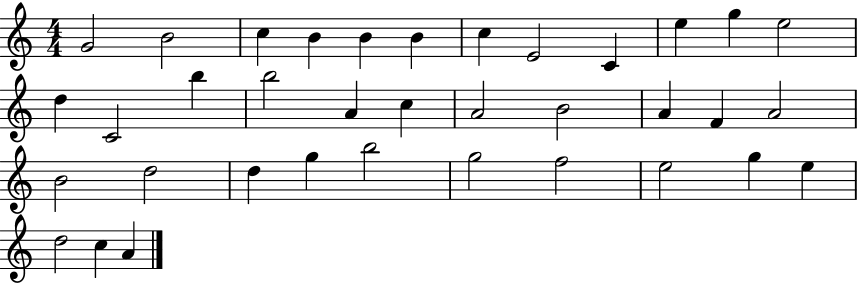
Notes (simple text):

G4/h B4/h C5/q B4/q B4/q B4/q C5/q E4/h C4/q E5/q G5/q E5/h D5/q C4/h B5/q B5/h A4/q C5/q A4/h B4/h A4/q F4/q A4/h B4/h D5/h D5/q G5/q B5/h G5/h F5/h E5/h G5/q E5/q D5/h C5/q A4/q